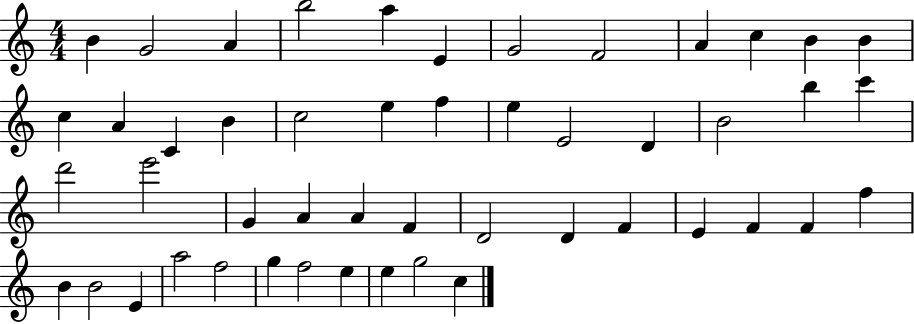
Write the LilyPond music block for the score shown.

{
  \clef treble
  \numericTimeSignature
  \time 4/4
  \key c \major
  b'4 g'2 a'4 | b''2 a''4 e'4 | g'2 f'2 | a'4 c''4 b'4 b'4 | \break c''4 a'4 c'4 b'4 | c''2 e''4 f''4 | e''4 e'2 d'4 | b'2 b''4 c'''4 | \break d'''2 e'''2 | g'4 a'4 a'4 f'4 | d'2 d'4 f'4 | e'4 f'4 f'4 f''4 | \break b'4 b'2 e'4 | a''2 f''2 | g''4 f''2 e''4 | e''4 g''2 c''4 | \break \bar "|."
}